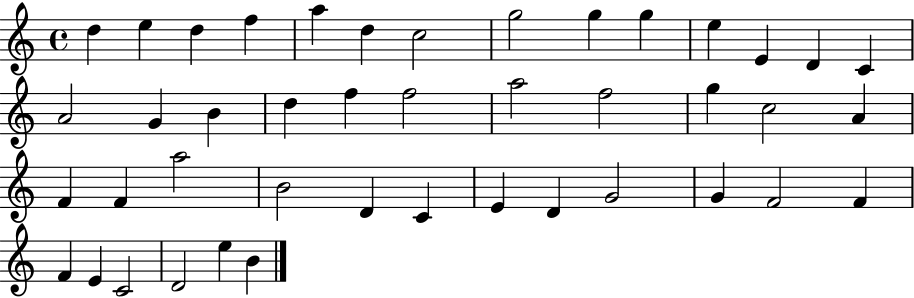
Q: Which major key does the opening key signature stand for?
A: C major